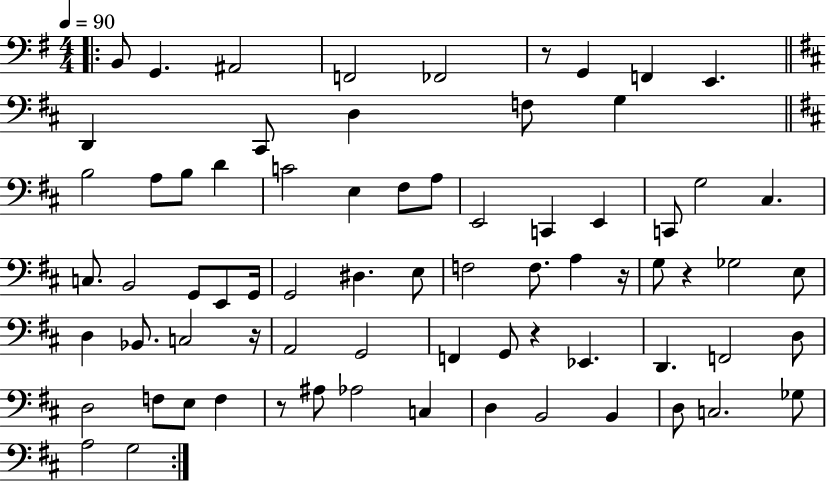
{
  \clef bass
  \numericTimeSignature
  \time 4/4
  \key g \major
  \tempo 4 = 90
  \repeat volta 2 { \bar ".|:" b,8 g,4. ais,2 | f,2 fes,2 | r8 g,4 f,4 e,4. | \bar "||" \break \key b \minor d,4 cis,8 d4 f8 g4 | \bar "||" \break \key d \major b2 a8 b8 d'4 | c'2 e4 fis8 a8 | e,2 c,4 e,4 | c,8 g2 cis4. | \break c8. b,2 g,8 e,8 g,16 | g,2 dis4. e8 | f2 f8. a4 r16 | g8 r4 ges2 e8 | \break d4 bes,8. c2 r16 | a,2 g,2 | f,4 g,8 r4 ees,4. | d,4. f,2 d8 | \break d2 f8 e8 f4 | r8 ais8 aes2 c4 | d4 b,2 b,4 | d8 c2. ges8 | \break a2 g2 | }
}